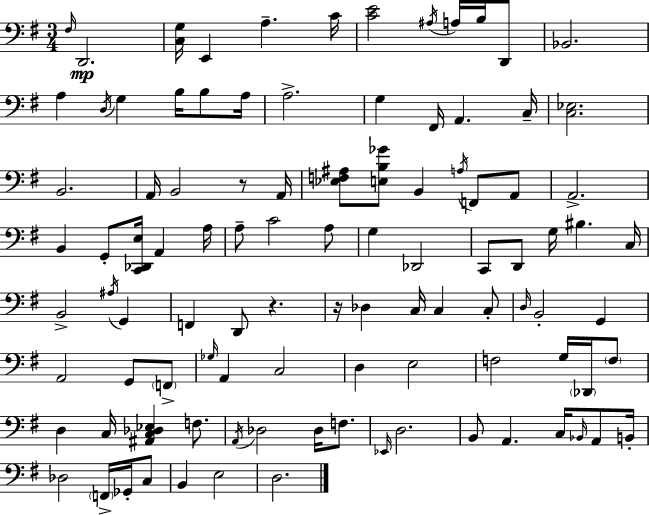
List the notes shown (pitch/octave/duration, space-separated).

{F#3/s} D2/h. [C3,G3]/s E2/q A3/q. C4/s [C4,E4]/h {A#3/s} A3/s B3/s D2/e Bb2/h. A3/q {D3/s} G3/q B3/s B3/e A3/s A3/h. G3/q F#2/s A2/q. C3/s [C3,Eb3]/h. B2/h. A2/s B2/h R/e A2/s [Eb3,F3,A#3]/e [E3,B3,Gb4]/e B2/q {A3/s} F2/e A2/e A2/h. B2/q G2/e [C2,Db2,E3]/s A2/q A3/s A3/e C4/h A3/e G3/q Db2/h C2/e D2/e G3/s B#3/q. C3/s B2/h {A#3/s} G2/q F2/q D2/e R/q. R/s Db3/q C3/s C3/q C3/e {D3/s} B2/h G2/q A2/h G2/e F2/e {Gb3/s} A2/q C3/h D3/q E3/h F3/h G3/s Db2/s F3/e D3/q C3/s [A#2,C3,Db3,Eb3]/q F3/e. {A2/s} Db3/h Db3/s F3/e. {Eb2/s} D3/h. B2/e A2/q. C3/s {Bb2/s} A2/e B2/s Db3/h F2/s Gb2/s C3/e B2/q E3/h D3/h.